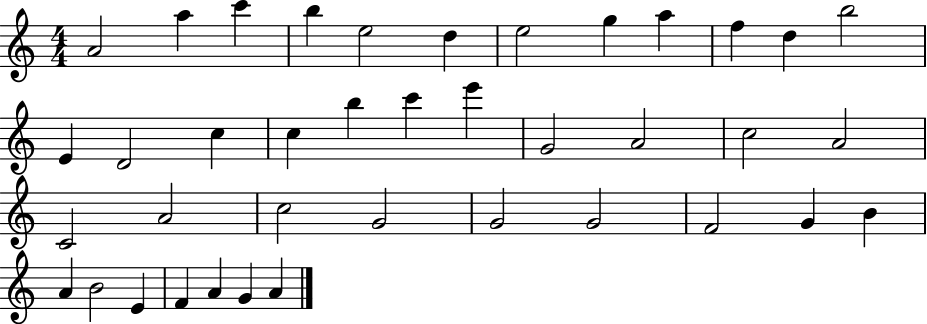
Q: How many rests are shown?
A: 0